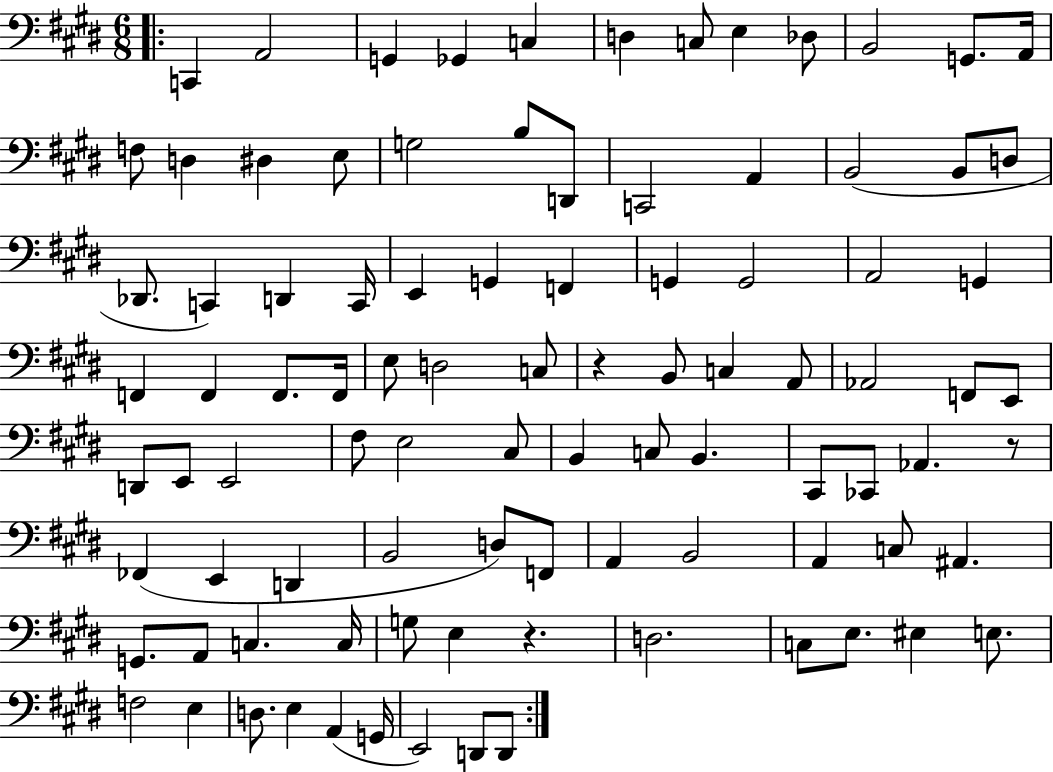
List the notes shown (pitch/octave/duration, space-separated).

C2/q A2/h G2/q Gb2/q C3/q D3/q C3/e E3/q Db3/e B2/h G2/e. A2/s F3/e D3/q D#3/q E3/e G3/h B3/e D2/e C2/h A2/q B2/h B2/e D3/e Db2/e. C2/q D2/q C2/s E2/q G2/q F2/q G2/q G2/h A2/h G2/q F2/q F2/q F2/e. F2/s E3/e D3/h C3/e R/q B2/e C3/q A2/e Ab2/h F2/e E2/e D2/e E2/e E2/h F#3/e E3/h C#3/e B2/q C3/e B2/q. C#2/e Cb2/e Ab2/q. R/e Fb2/q E2/q D2/q B2/h D3/e F2/e A2/q B2/h A2/q C3/e A#2/q. G2/e. A2/e C3/q. C3/s G3/e E3/q R/q. D3/h. C3/e E3/e. E#3/q E3/e. F3/h E3/q D3/e. E3/q A2/q G2/s E2/h D2/e D2/e